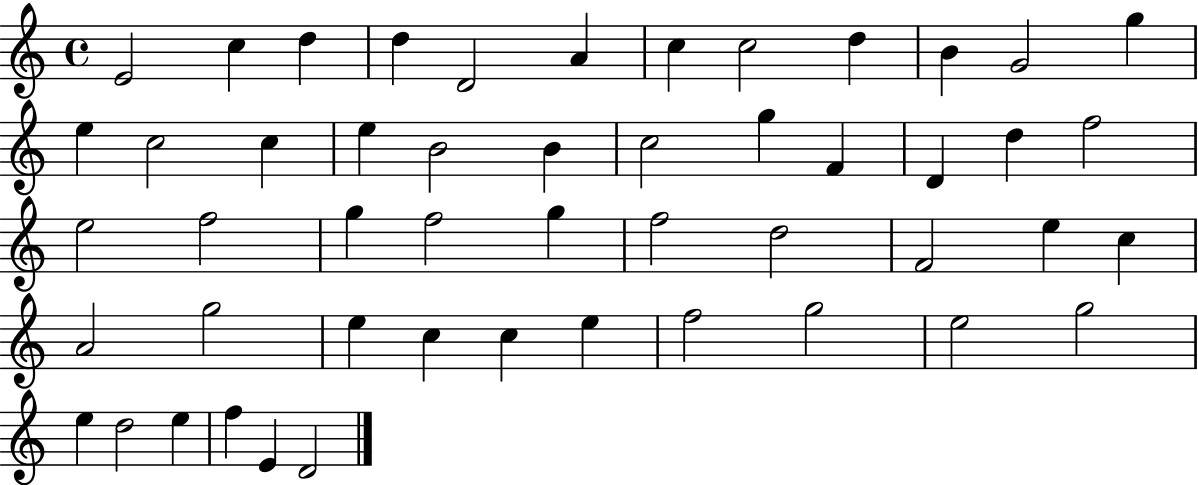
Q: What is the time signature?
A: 4/4